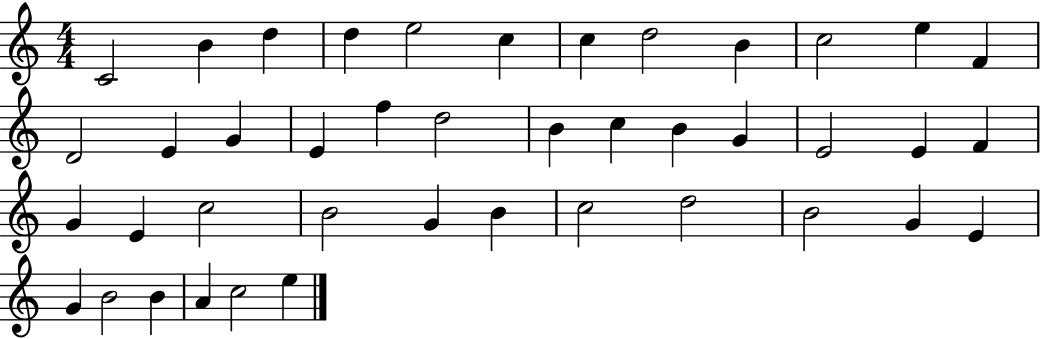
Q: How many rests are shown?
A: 0